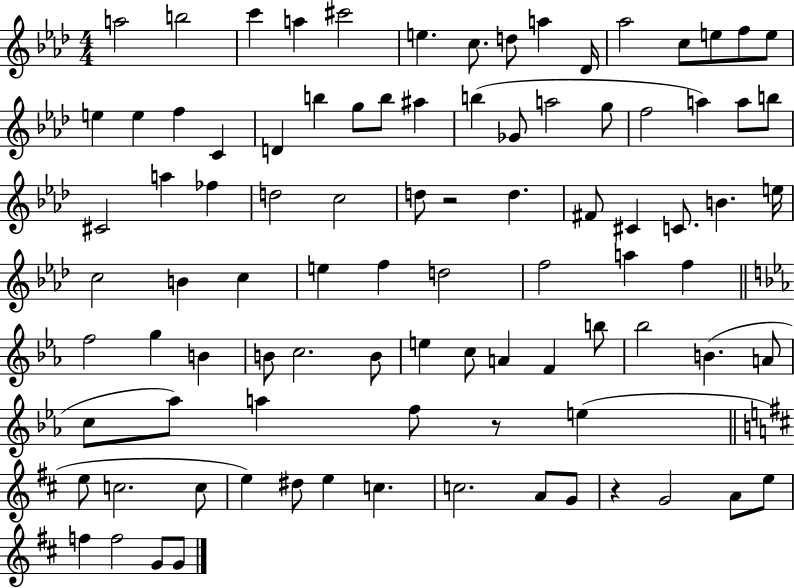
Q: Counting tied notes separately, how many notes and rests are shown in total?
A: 92